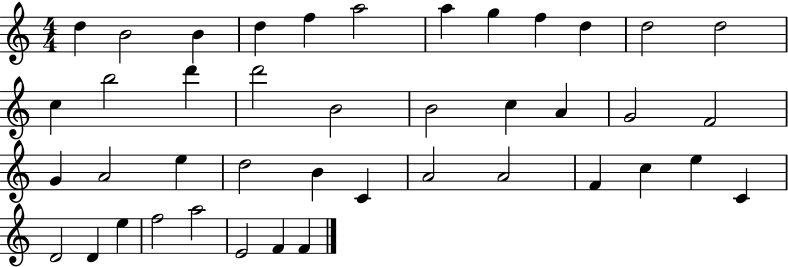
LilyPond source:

{
  \clef treble
  \numericTimeSignature
  \time 4/4
  \key c \major
  d''4 b'2 b'4 | d''4 f''4 a''2 | a''4 g''4 f''4 d''4 | d''2 d''2 | \break c''4 b''2 d'''4 | d'''2 b'2 | b'2 c''4 a'4 | g'2 f'2 | \break g'4 a'2 e''4 | d''2 b'4 c'4 | a'2 a'2 | f'4 c''4 e''4 c'4 | \break d'2 d'4 e''4 | f''2 a''2 | e'2 f'4 f'4 | \bar "|."
}